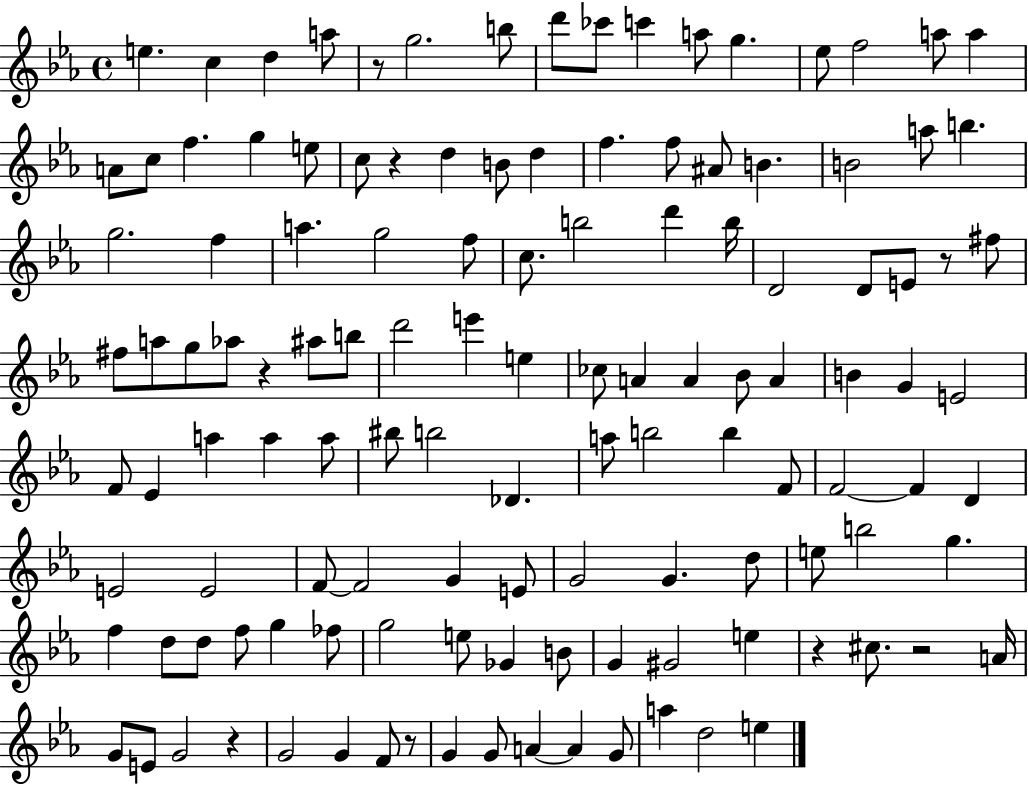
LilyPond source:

{
  \clef treble
  \time 4/4
  \defaultTimeSignature
  \key ees \major
  e''4. c''4 d''4 a''8 | r8 g''2. b''8 | d'''8 ces'''8 c'''4 a''8 g''4. | ees''8 f''2 a''8 a''4 | \break a'8 c''8 f''4. g''4 e''8 | c''8 r4 d''4 b'8 d''4 | f''4. f''8 ais'8 b'4. | b'2 a''8 b''4. | \break g''2. f''4 | a''4. g''2 f''8 | c''8. b''2 d'''4 b''16 | d'2 d'8 e'8 r8 fis''8 | \break fis''8 a''8 g''8 aes''8 r4 ais''8 b''8 | d'''2 e'''4 e''4 | ces''8 a'4 a'4 bes'8 a'4 | b'4 g'4 e'2 | \break f'8 ees'4 a''4 a''4 a''8 | bis''8 b''2 des'4. | a''8 b''2 b''4 f'8 | f'2~ f'4 d'4 | \break e'2 e'2 | f'8~ f'2 g'4 e'8 | g'2 g'4. d''8 | e''8 b''2 g''4. | \break f''4 d''8 d''8 f''8 g''4 fes''8 | g''2 e''8 ges'4 b'8 | g'4 gis'2 e''4 | r4 cis''8. r2 a'16 | \break g'8 e'8 g'2 r4 | g'2 g'4 f'8 r8 | g'4 g'8 a'4~ a'4 g'8 | a''4 d''2 e''4 | \break \bar "|."
}